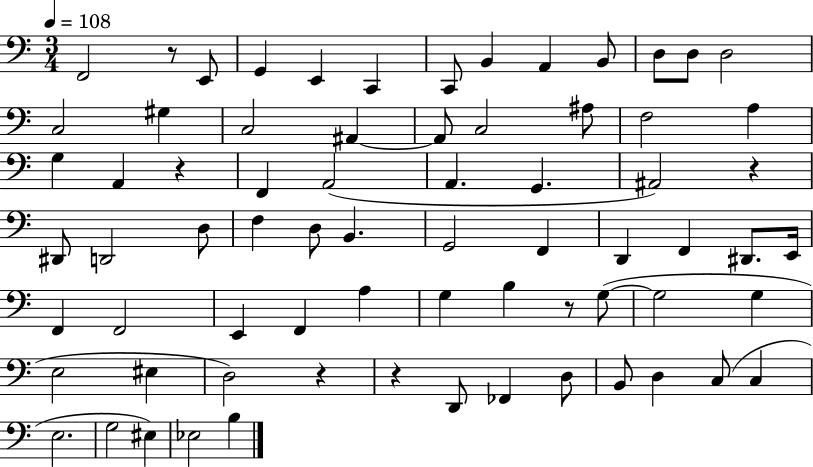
{
  \clef bass
  \numericTimeSignature
  \time 3/4
  \key c \major
  \tempo 4 = 108
  f,2 r8 e,8 | g,4 e,4 c,4 | c,8 b,4 a,4 b,8 | d8 d8 d2 | \break c2 gis4 | c2 ais,4~ | ais,8 c2 ais8 | f2 a4 | \break g4 a,4 r4 | f,4 a,2( | a,4. g,4. | ais,2) r4 | \break dis,8 d,2 d8 | f4 d8 b,4. | g,2 f,4 | d,4 f,4 dis,8. e,16 | \break f,4 f,2 | e,4 f,4 a4 | g4 b4 r8 g8~( | g2 g4 | \break e2 eis4 | d2) r4 | r4 d,8 fes,4 d8 | b,8 d4 c8( c4 | \break e2. | g2 eis4) | ees2 b4 | \bar "|."
}